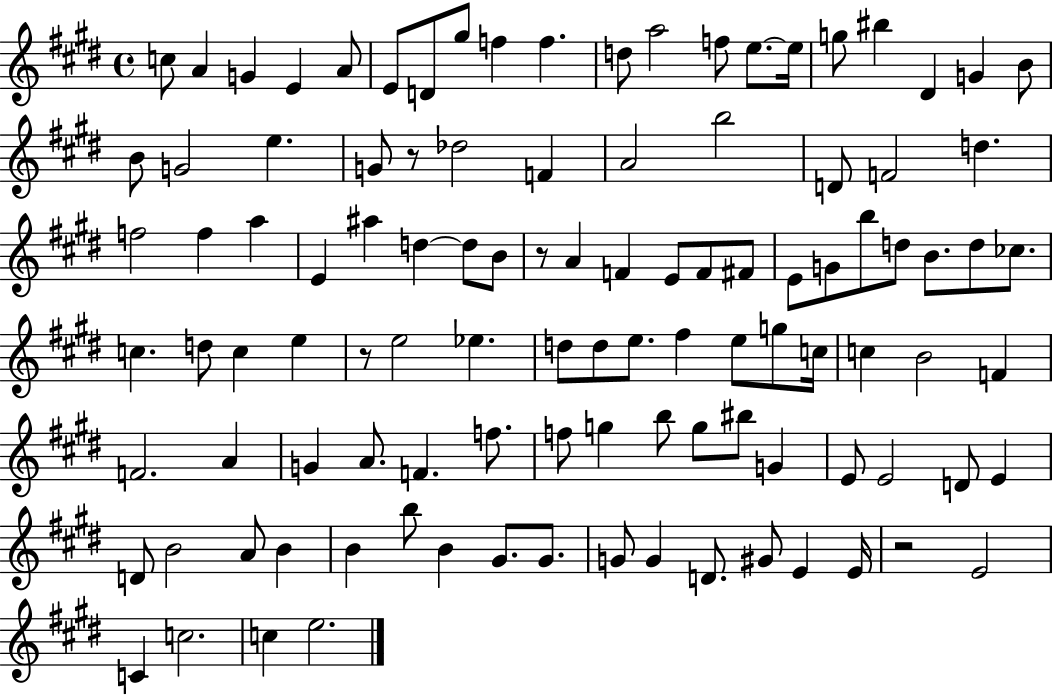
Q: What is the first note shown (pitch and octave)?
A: C5